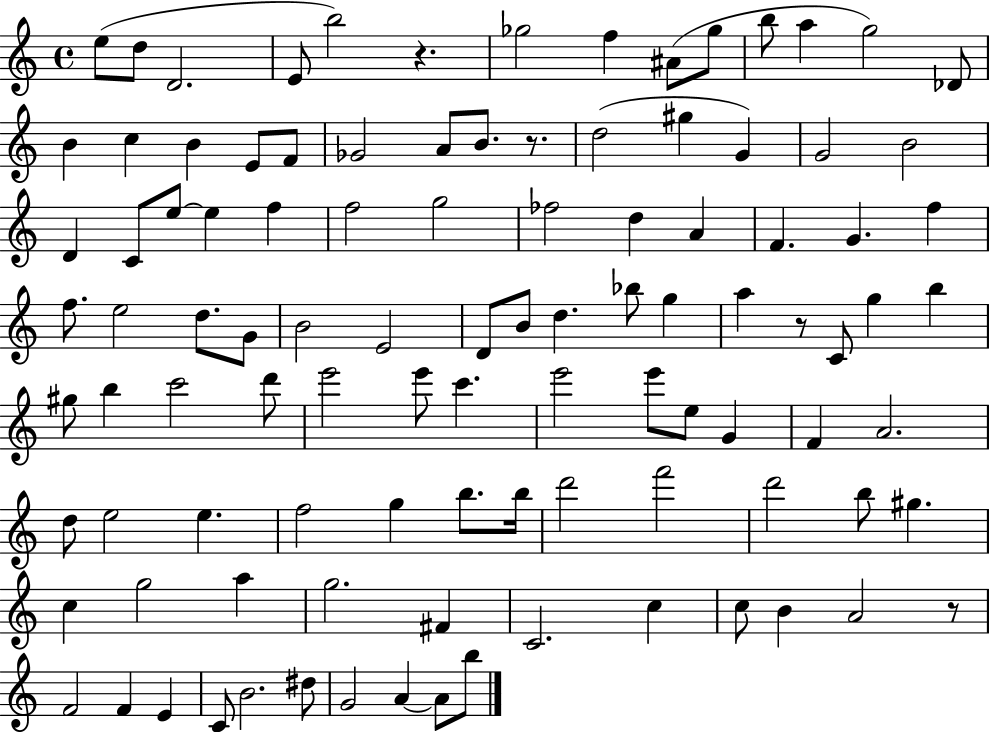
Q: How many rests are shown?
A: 4